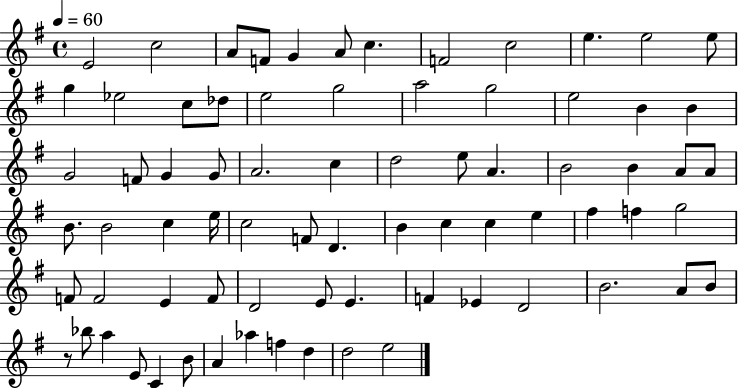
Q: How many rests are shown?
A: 1